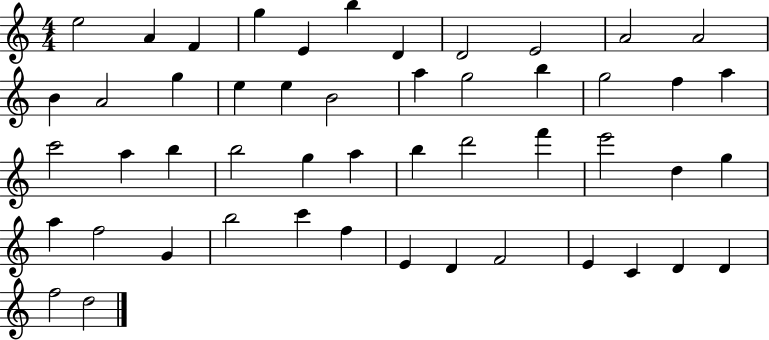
E5/h A4/q F4/q G5/q E4/q B5/q D4/q D4/h E4/h A4/h A4/h B4/q A4/h G5/q E5/q E5/q B4/h A5/q G5/h B5/q G5/h F5/q A5/q C6/h A5/q B5/q B5/h G5/q A5/q B5/q D6/h F6/q E6/h D5/q G5/q A5/q F5/h G4/q B5/h C6/q F5/q E4/q D4/q F4/h E4/q C4/q D4/q D4/q F5/h D5/h